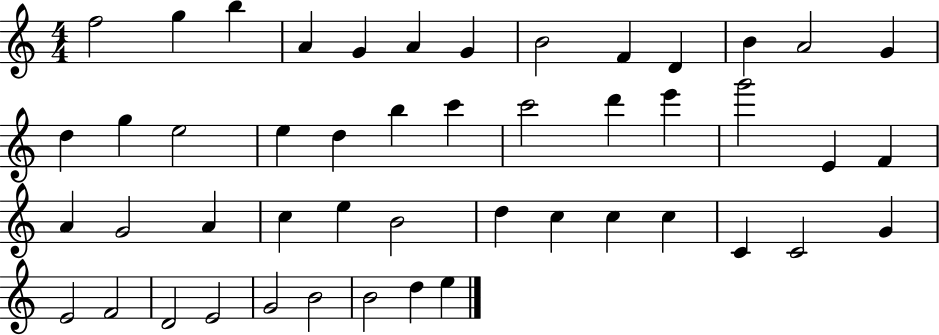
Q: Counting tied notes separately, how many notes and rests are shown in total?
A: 48